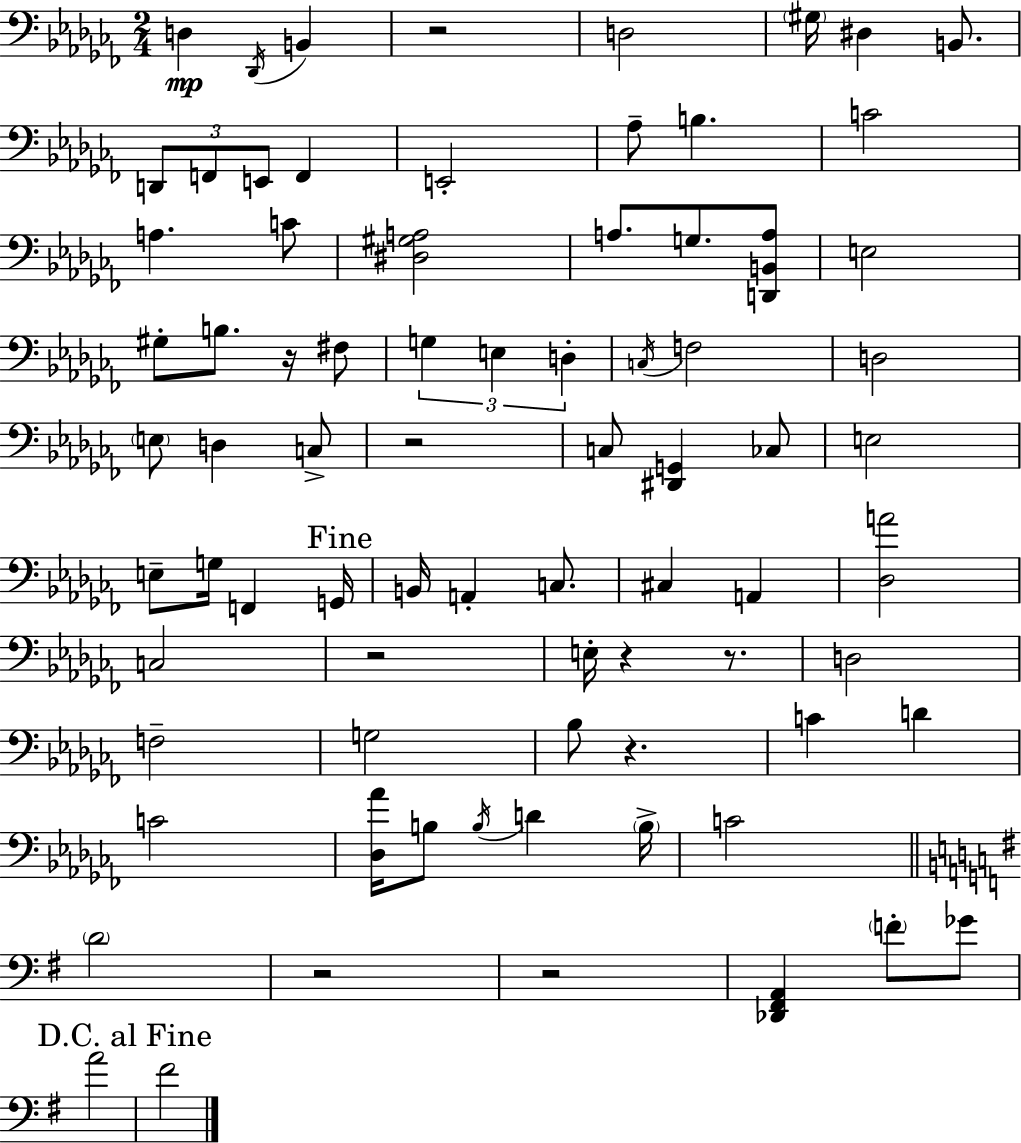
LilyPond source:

{
  \clef bass
  \numericTimeSignature
  \time 2/4
  \key aes \minor
  d4\mp \acciaccatura { des,16 } b,4 | r2 | d2 | \parenthesize gis16 dis4 b,8. | \break \tuplet 3/2 { d,8 f,8 e,8 } f,4 | e,2-. | aes8-- b4. | c'2 | \break a4. c'8 | <dis gis a>2 | a8. g8. <d, b, a>8 | e2 | \break gis8-. b8. r16 fis8 | \tuplet 3/2 { g4 e4 d4-. } | \acciaccatura { c16 } f2 | d2 | \break \parenthesize e8 d4 c8-> | r2 | c8 <dis, g,>4 ces8 | e2 | \break e8-- g16 f,4 g,16 | \once \override Score.RehearsalMark.break-visibility = #begin-of-line-invisible \once \override Score.RehearsalMark.self-alignment-X = #RIGHT \mark "Fine" b,16 a,4-. c8. | cis4 a,4 | <des a'>2 | \break c2 | r2 | e16-. r4 r8. | d2 | \break f2-- | g2 | bes8 r4. | c'4 d'4 | \break c'2 | <des aes'>16 b8 \acciaccatura { b16 } d'4 \parenthesize b16-> | c'2 | \bar "||" \break \key g \major \parenthesize d'2 | r2 | r2 | <des, fis, a,>4 \parenthesize f'8-. ges'8 | \break a'2 | fis'2 | \once \override Score.RehearsalMark.break-visibility = #begin-of-line-invisible \once \override Score.RehearsalMark.self-alignment-X = #RIGHT \mark "D.C. al Fine" \bar "|."
}